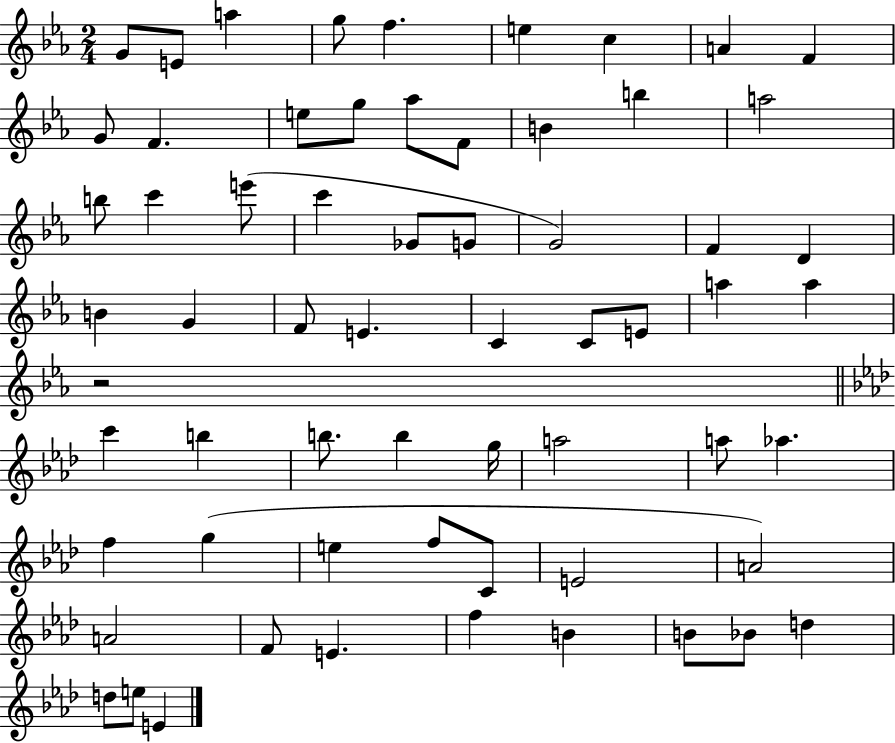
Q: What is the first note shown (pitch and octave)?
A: G4